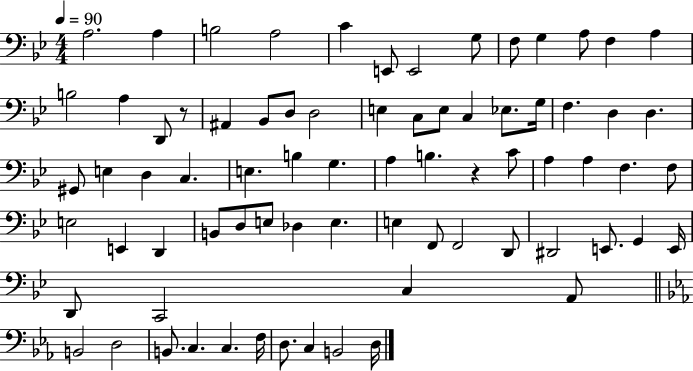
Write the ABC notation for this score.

X:1
T:
M:4/4
L:1/8
Q:1/4=90
K:Bb clef=bass
A,6 A,2 | =B,4 A,4 | C2 =E,, =E,,4 G, | F, G,2 A, F,2 A,2 |
=B,4 A,2 D,, z | ^A,,2 B,, D, D,4 | =E,2 C, =E, C,2 _E,3/2 G,/2 | F,3 D,2 D,3 |
^G,, =E,2 D,2 C,3 | =E,3 =B,2 G,3 | A,2 =B,3 z2 C | A,2 A,2 F,3 F, |
=E,4 =E,,2 D,,2 | =B,, D, =E, _D,2 =E,3 | =E,2 F,, F,,4 D,, | ^D,,4 =E,,3/2 G,,2 =E,,/2 |
D,, C,,4 C,2 A,, ||
K:Eb clef=bass
=B,,4 D,4 | =B,,3/2 C,3 C,3 F,/2 | D,3/2 C,2 =B,,4 D,/2 |]